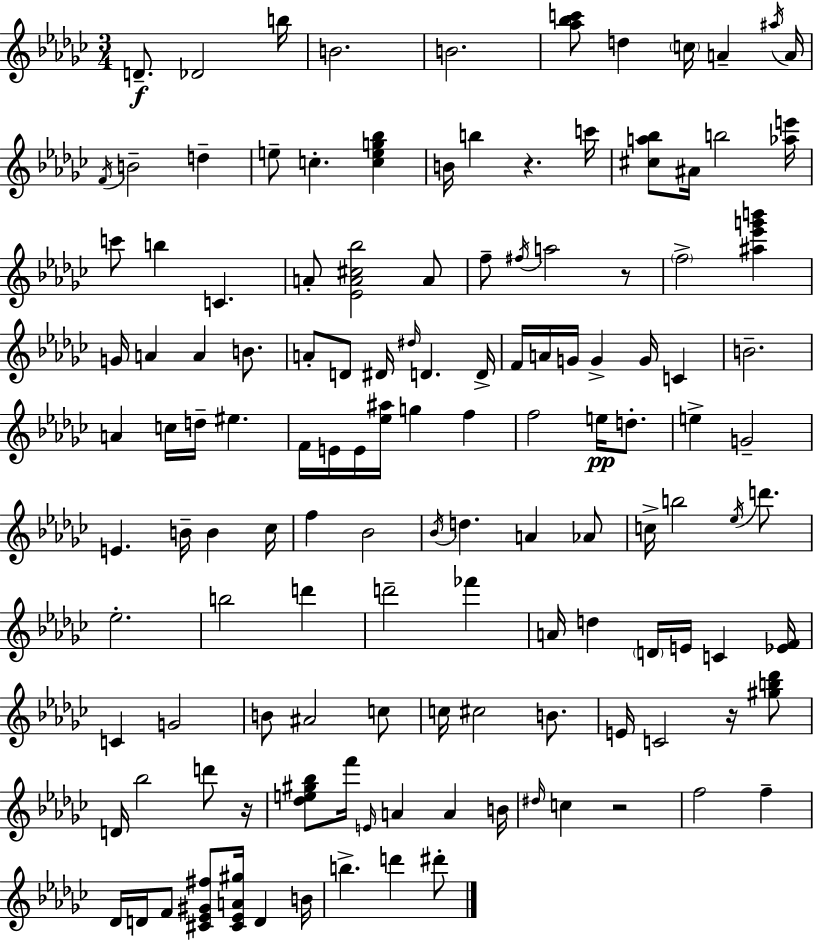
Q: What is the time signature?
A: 3/4